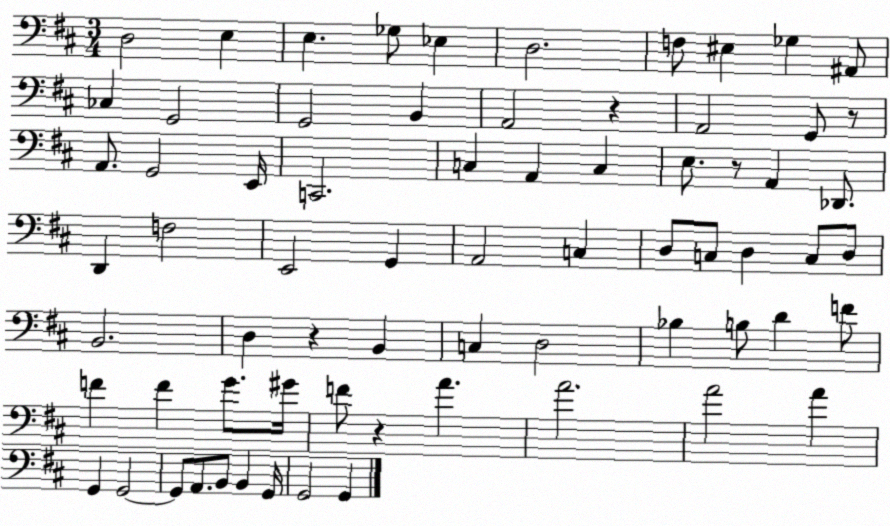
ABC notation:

X:1
T:
M:3/4
L:1/8
K:D clef=bass
D,4 E,2 | E,3 _G, _E,2 | D,6 | =F, ^E,2 _G,2 ^A,, |
_C,2 G,,4 | G,,4 B,,2 | A,,4 z2 | A,,4 G,, z |
A,,3/2 G,,4 E,,/2 | =C,,6 | =C,2 A,,2 =C,2 | E,3/2 z A,,2 _D,,3/2 |
D,,2 =F,4 | E,,4 G,,2 | A,,4 =C,2 | D, =C, D,2 =C, D, |
B,,6 | D,2 z2 B,,2 | =C,2 D,4 | _B,2 =B, D2 =F |
=F2 =F2 G3/2 ^G/2 | =F z2 A3 | A6 | A4 A2 |
G,,2 G,,4- | G,, A,,3/2 B,, B,,2 G,,/2 | G,,4 G,,2 |]